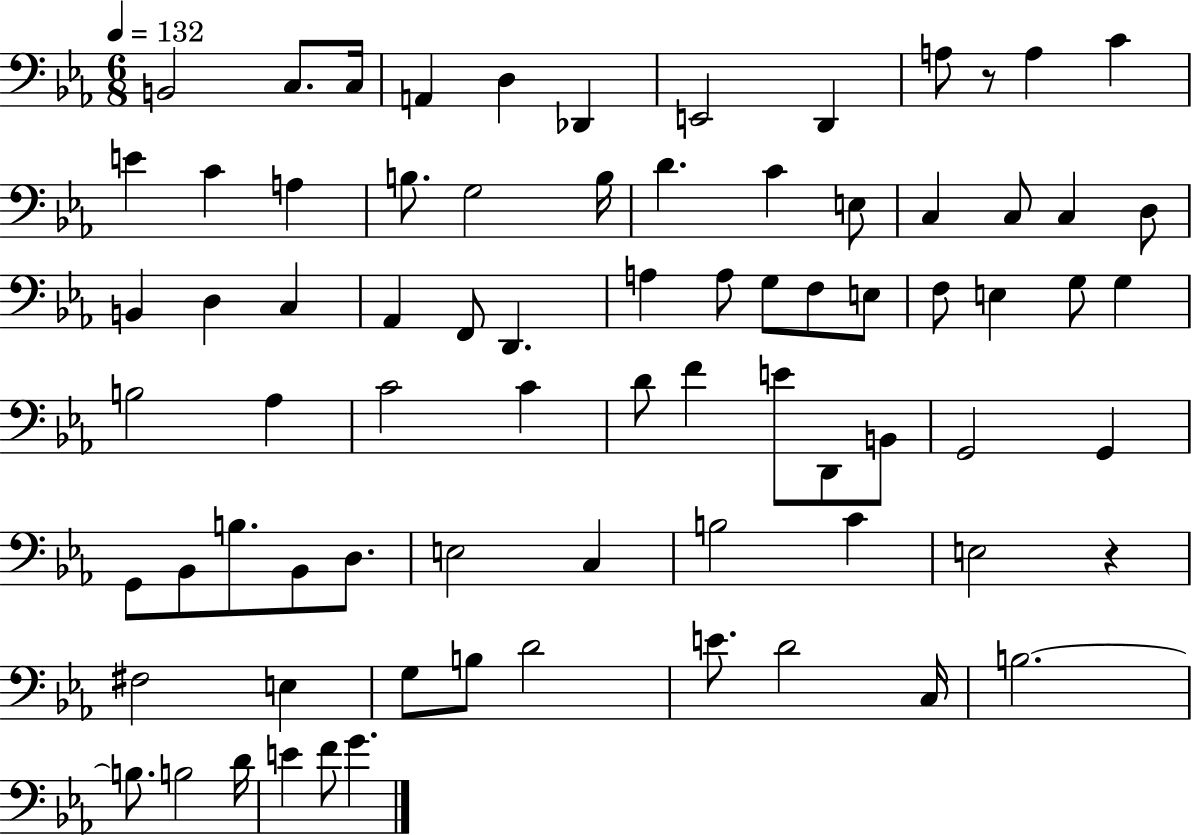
B2/h C3/e. C3/s A2/q D3/q Db2/q E2/h D2/q A3/e R/e A3/q C4/q E4/q C4/q A3/q B3/e. G3/h B3/s D4/q. C4/q E3/e C3/q C3/e C3/q D3/e B2/q D3/q C3/q Ab2/q F2/e D2/q. A3/q A3/e G3/e F3/e E3/e F3/e E3/q G3/e G3/q B3/h Ab3/q C4/h C4/q D4/e F4/q E4/e D2/e B2/e G2/h G2/q G2/e Bb2/e B3/e. Bb2/e D3/e. E3/h C3/q B3/h C4/q E3/h R/q F#3/h E3/q G3/e B3/e D4/h E4/e. D4/h C3/s B3/h. B3/e. B3/h D4/s E4/q F4/e G4/q.